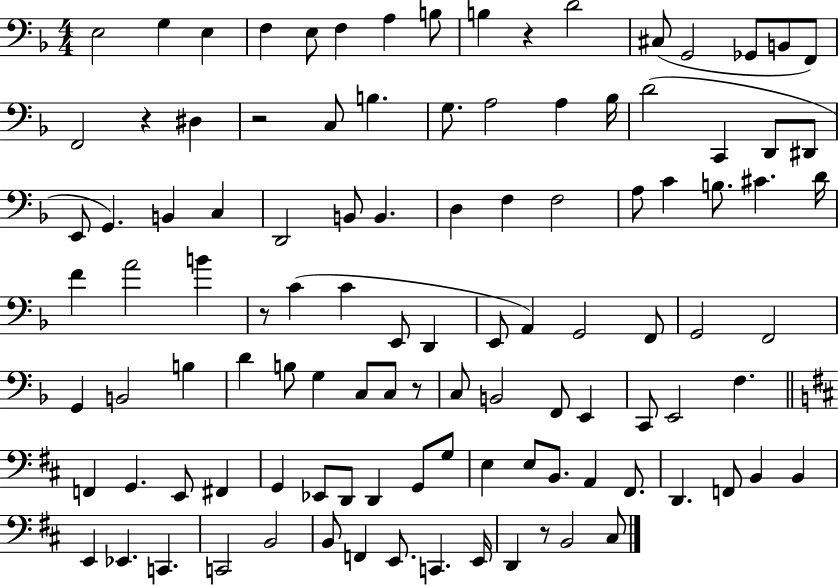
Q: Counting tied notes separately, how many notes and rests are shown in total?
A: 108